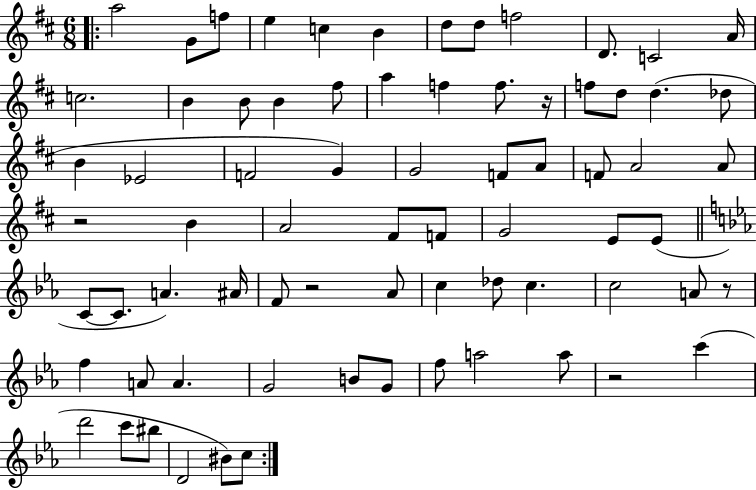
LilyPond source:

{
  \clef treble
  \numericTimeSignature
  \time 6/8
  \key d \major
  \repeat volta 2 { \bar ".|:" a''2 g'8 f''8 | e''4 c''4 b'4 | d''8 d''8 f''2 | d'8. c'2 a'16 | \break c''2. | b'4 b'8 b'4 fis''8 | a''4 f''4 f''8. r16 | f''8 d''8 d''4.( des''8 | \break b'4 ees'2 | f'2 g'4) | g'2 f'8 a'8 | f'8 a'2 a'8 | \break r2 b'4 | a'2 fis'8 f'8 | g'2 e'8 e'8( | \bar "||" \break \key c \minor c'8~ c'8. a'4.) ais'16 | f'8 r2 aes'8 | c''4 des''8 c''4. | c''2 a'8 r8 | \break f''4 a'8 a'4. | g'2 b'8 g'8 | f''8 a''2 a''8 | r2 c'''4( | \break d'''2 c'''8 bis''8 | d'2 bis'8) c''8 | }
}